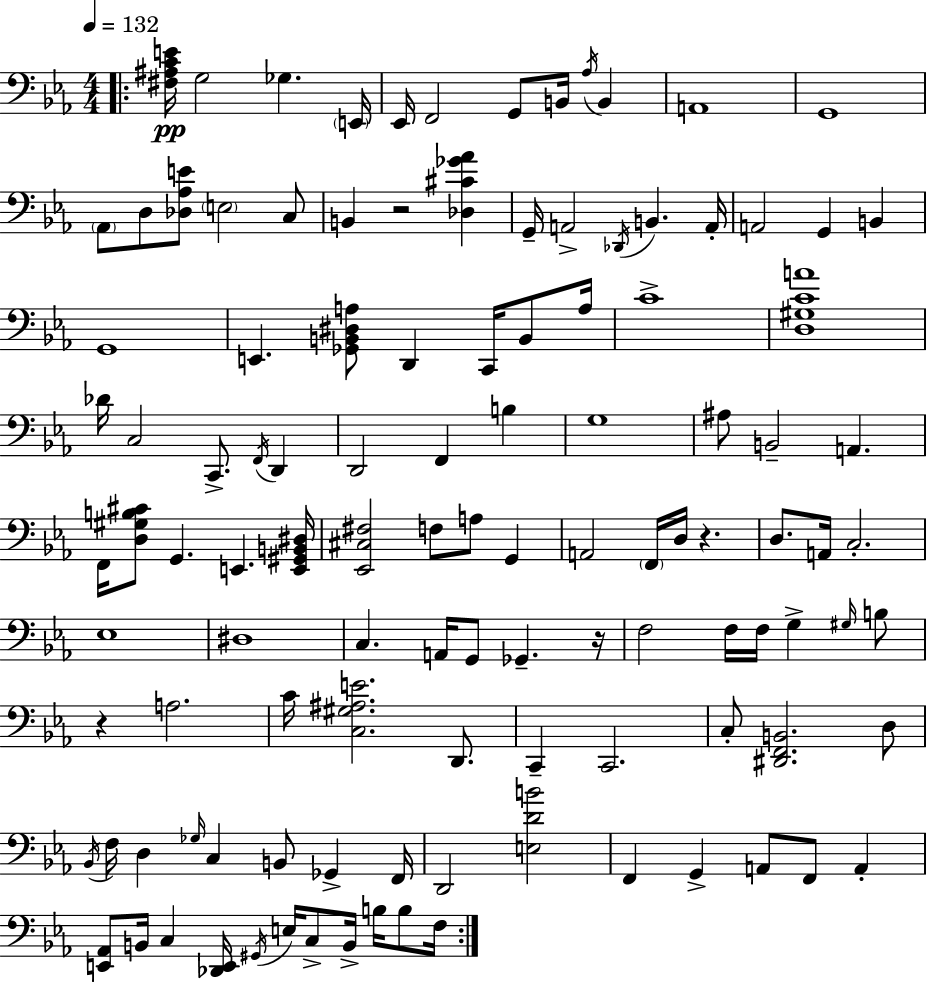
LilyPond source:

{
  \clef bass
  \numericTimeSignature
  \time 4/4
  \key c \minor
  \tempo 4 = 132
  \repeat volta 2 { \bar ".|:" <fis ais c' e'>16\pp g2 ges4. \parenthesize e,16 | ees,16 f,2 g,8 b,16 \acciaccatura { aes16 } b,4 | a,1 | g,1 | \break \parenthesize aes,8 d8 <des aes e'>8 \parenthesize e2 c8 | b,4 r2 <des cis' ges' aes'>4 | g,16-- a,2-> \acciaccatura { des,16 } b,4. a,16-. | a,2 g,4 b,4 | \break g,1 | e,4. <ges, b, dis a>8 d,4 c,16 b,8 a16 | c'1-> | <d gis c' a'>1 | \break des'16 c2 c,8.-> \acciaccatura { f,16 } d,4 | d,2 f,4 b4 | g1 | ais8 b,2-- a,4. | \break f,16 <d gis b cis'>8 g,4. e,4. <e, gis, b, dis>16 | <ees, cis fis>2 f8 a8 g,4 | a,2 \parenthesize f,16 d16 r4. | d8. a,16 c2.-. | \break ees1 | dis1 | c4. a,16 g,8 ges,4.-- r16 | f2 f16 f16 g4-> \grace { gis16 } b8 | \break r4 a2. | c'16 <c gis ais e'>2. d,8. | c,4-- c,2. | c8-. <dis, f, b,>2. d8 | \break \acciaccatura { bes,16 } f16 d4 \grace { ges16 } c4 b,8 ges,4-> f,16 | d,2 <e d' b'>2 | f,4 g,4-> a,8 f,8 a,4-. | <e, aes,>8 b,16 c4 <des, e,>16 \acciaccatura { gis,16 } e16 c8-> b,16-> b16 b8 f16 | \break }
}